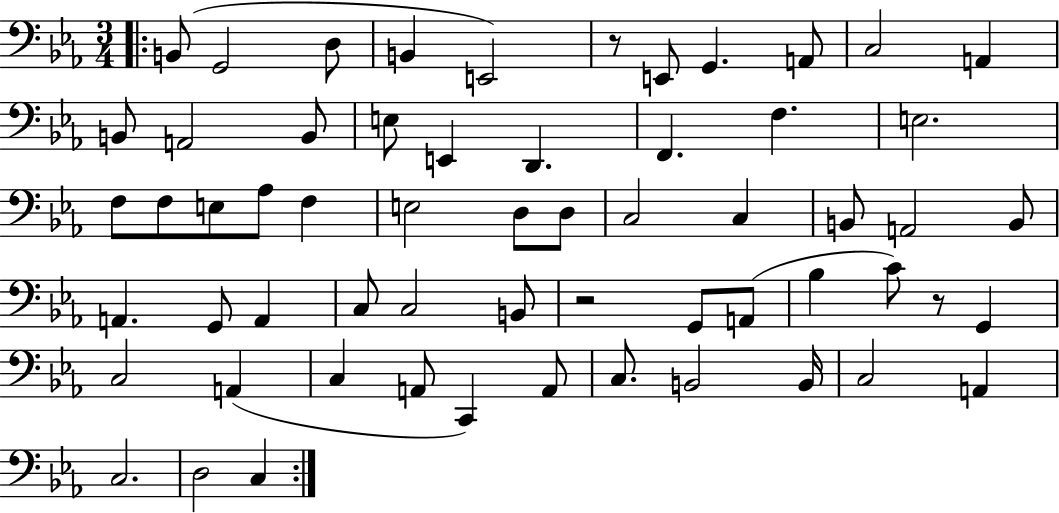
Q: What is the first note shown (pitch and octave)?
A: B2